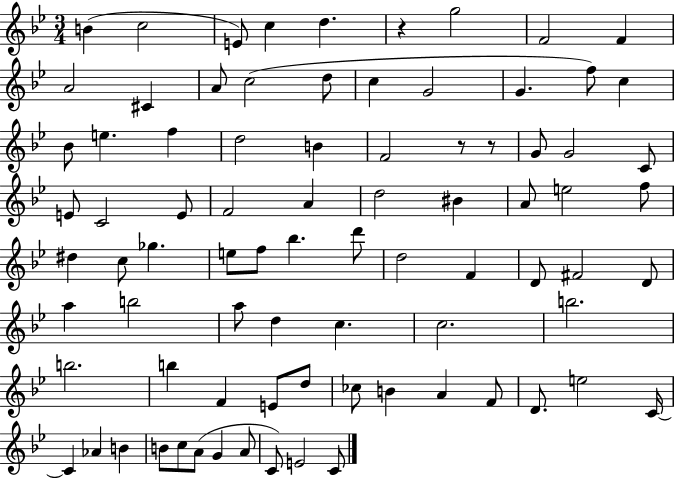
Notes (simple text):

B4/q C5/h E4/e C5/q D5/q. R/q G5/h F4/h F4/q A4/h C#4/q A4/e C5/h D5/e C5/q G4/h G4/q. F5/e C5/q Bb4/e E5/q. F5/q D5/h B4/q F4/h R/e R/e G4/e G4/h C4/e E4/e C4/h E4/e F4/h A4/q D5/h B#4/q A4/e E5/h F5/e D#5/q C5/e Gb5/q. E5/e F5/e Bb5/q. D6/e D5/h F4/q D4/e F#4/h D4/e A5/q B5/h A5/e D5/q C5/q. C5/h. B5/h. B5/h. B5/q F4/q E4/e D5/e Cb5/e B4/q A4/q F4/e D4/e. E5/h C4/s C4/q Ab4/q B4/q B4/e C5/e A4/e G4/q A4/e C4/e E4/h C4/e